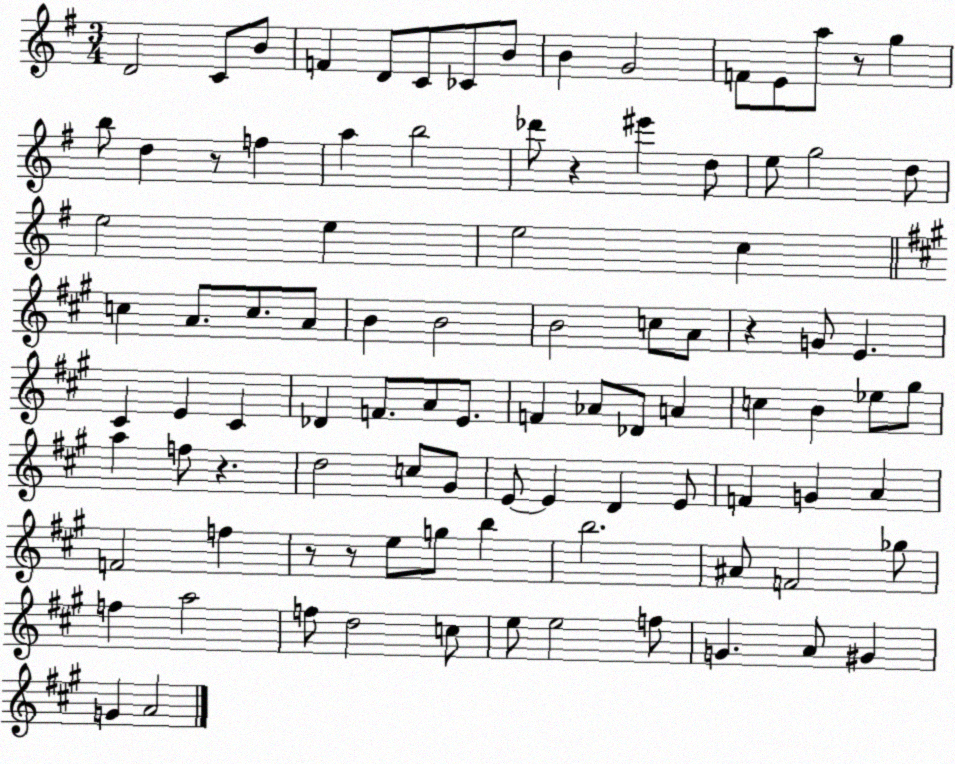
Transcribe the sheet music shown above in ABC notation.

X:1
T:
M:3/4
L:1/8
K:G
D4 C B | =F2 D C _C B | B2 G4 | =F E a z g2 |
b d2 z =f2 | a2 b4 | _d' z2 ^e'2 =d | e g4 d |
e4 e2 | e4 c2 ||
K:A
=c2 A3/2 =c3/2 A | B2 B4 | B4 =c A | z2 =G E3 |
C2 E2 C2 | _D2 =F3/2 A E3/2 | =F2 _A _D =A2 | =c2 B2 _e g |
a2 =f z3 | d4 =c G | E- E2 D2 E | =F2 =G2 A2 |
=F4 =f2 | z z e =g b2 | b6 | ^A =F4 _g |
=f2 a4 | =f d4 =c | e e4 =f | =G3 A ^G2 |
=G2 A4 |]